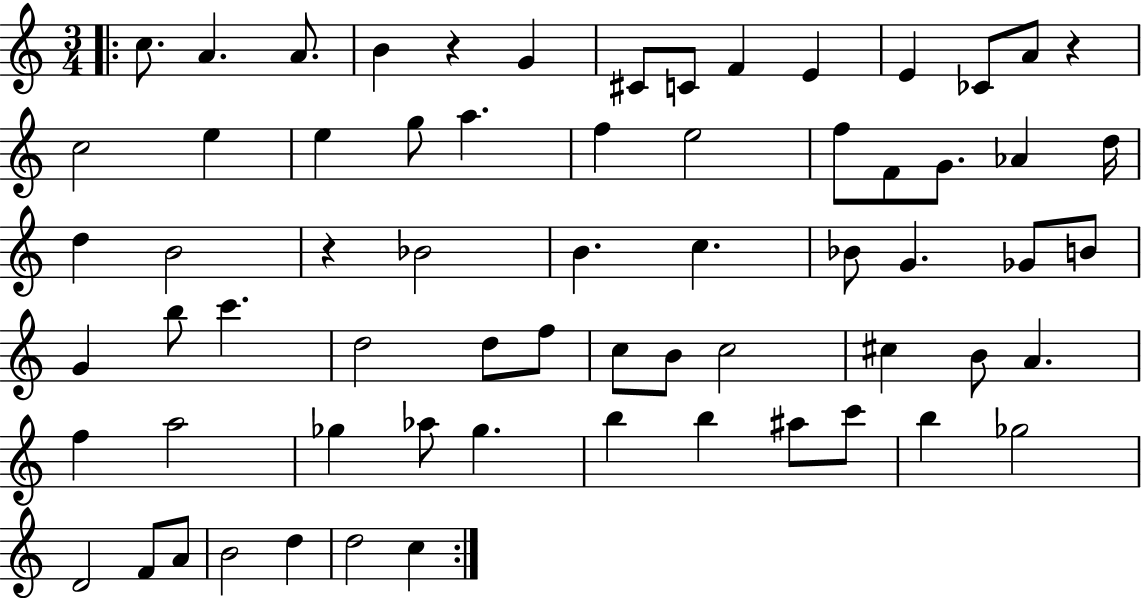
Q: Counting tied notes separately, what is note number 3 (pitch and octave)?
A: A4